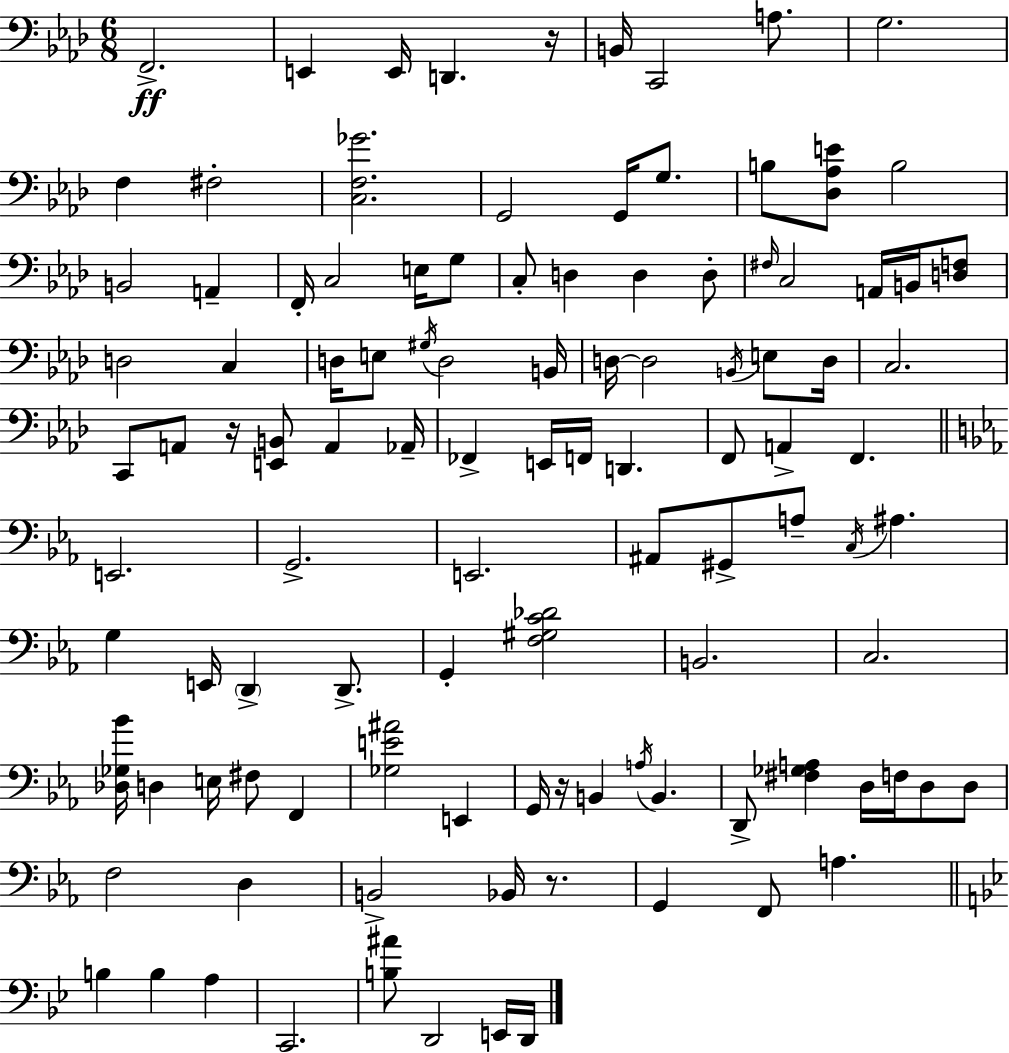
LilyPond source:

{
  \clef bass
  \numericTimeSignature
  \time 6/8
  \key f \minor
  f,2.->\ff | e,4 e,16 d,4. r16 | b,16 c,2 a8. | g2. | \break f4 fis2-. | <c f ges'>2. | g,2 g,16 g8. | b8 <des aes e'>8 b2 | \break b,2 a,4-- | f,16-. c2 e16 g8 | c8-. d4 d4 d8-. | \grace { fis16 } c2 a,16 b,16 <d f>8 | \break d2 c4 | d16 e8 \acciaccatura { gis16 } d2 b,16 | d16~ d2 \acciaccatura { b,16 } e8 d16 | c2. | \break c,8 a,8 r16 <e, b,>8 a,4 aes,16-- | fes,4-> e,16 f,16 d,4. | f,8 a,4-> f,4. | \bar "||" \break \key ees \major e,2. | g,2.-> | e,2. | ais,8 gis,8-> a8-- \acciaccatura { c16 } ais4. | \break g4 e,16 \parenthesize d,4-> d,8.-> | g,4-. <f gis c' des'>2 | b,2. | c2. | \break <des ges bes'>16 d4 e16 fis8 f,4 | <ges e' ais'>2 e,4 | g,16 r16 b,4 \acciaccatura { a16 } b,4. | d,8-> <fis ges a>4 d16 f16 d8 d8 | \break f2 d4 | b,2-> bes,16 r8. | g,4 f,8 a4. | \bar "||" \break \key bes \major b4 b4 a4 | c,2. | <b ais'>8 d,2 e,16 d,16 | \bar "|."
}